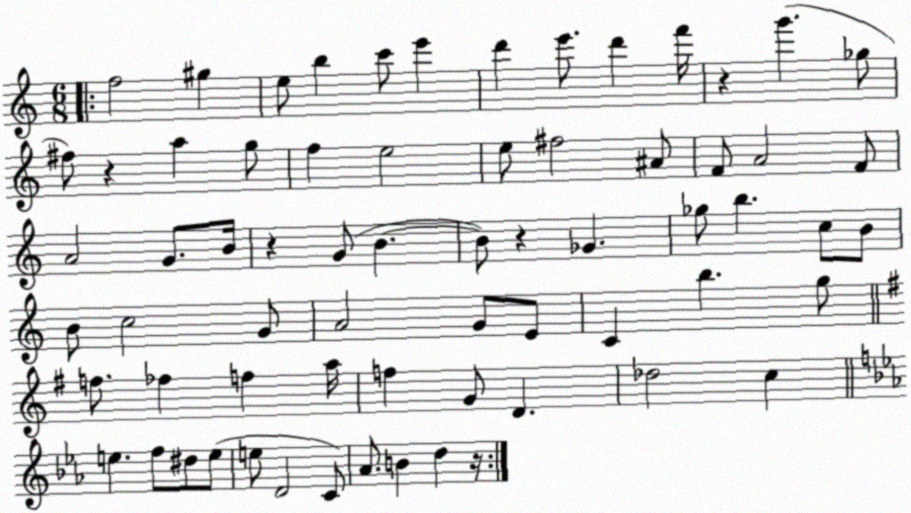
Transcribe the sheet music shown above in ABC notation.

X:1
T:
M:6/8
L:1/8
K:C
|: f4 ^g2 | e b2 c' e'2 | d'2 e'3/2 d'2 f'/2 | z2 (g'3 _g |
^f) z2 a2 g | f2 e4 | e ^f4 ^A | F A4 F |
A4 G3/2 B/2 | z2 (G B3- | B) z2 _G3 | _g b3 c B |
B c4 G | A4 G E | C2 b3 g ||
K:G
=f3/2 _f2 =f2 a/2 | =f2 G D3 | _d4 c2 ||
K:Eb
=e3 f ^d (=e | =e D4 C) | A3/2 =B2 d2 z/2 :|